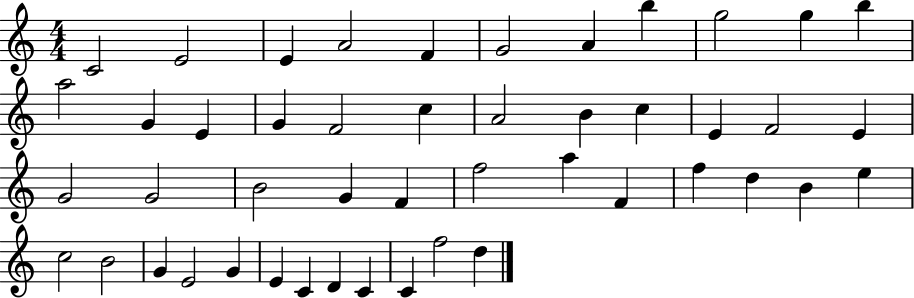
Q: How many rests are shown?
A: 0